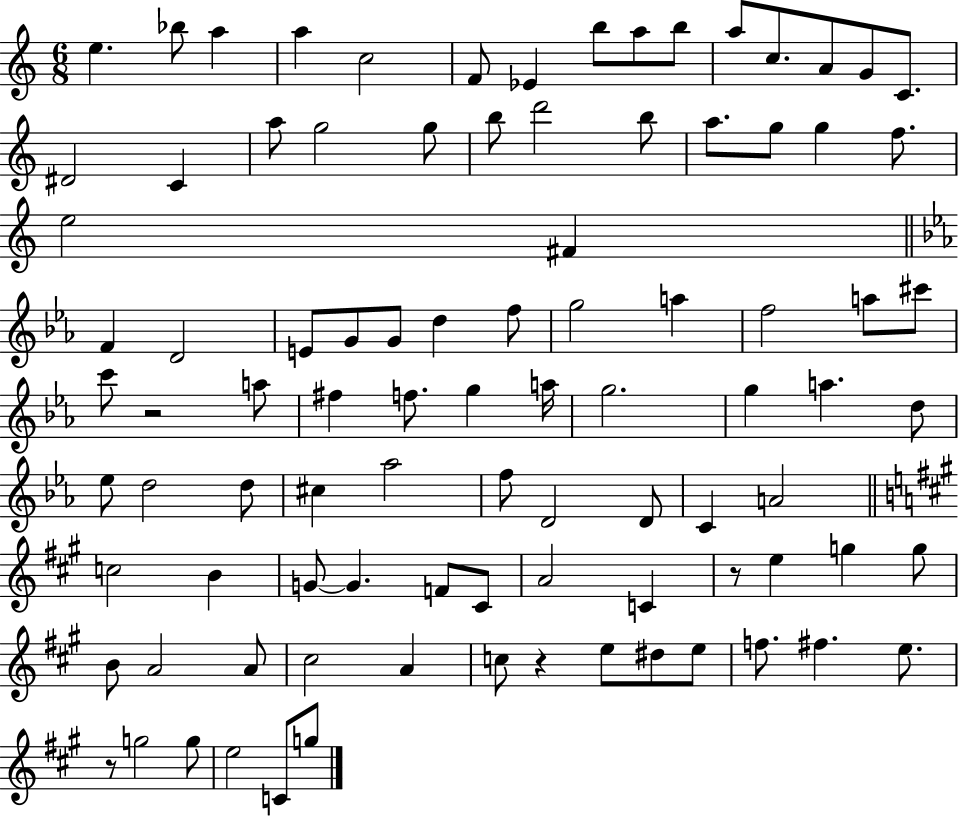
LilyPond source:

{
  \clef treble
  \numericTimeSignature
  \time 6/8
  \key c \major
  e''4. bes''8 a''4 | a''4 c''2 | f'8 ees'4 b''8 a''8 b''8 | a''8 c''8. a'8 g'8 c'8. | \break dis'2 c'4 | a''8 g''2 g''8 | b''8 d'''2 b''8 | a''8. g''8 g''4 f''8. | \break e''2 fis'4 | \bar "||" \break \key ees \major f'4 d'2 | e'8 g'8 g'8 d''4 f''8 | g''2 a''4 | f''2 a''8 cis'''8 | \break c'''8 r2 a''8 | fis''4 f''8. g''4 a''16 | g''2. | g''4 a''4. d''8 | \break ees''8 d''2 d''8 | cis''4 aes''2 | f''8 d'2 d'8 | c'4 a'2 | \break \bar "||" \break \key a \major c''2 b'4 | g'8~ g'4. f'8 cis'8 | a'2 c'4 | r8 e''4 g''4 g''8 | \break b'8 a'2 a'8 | cis''2 a'4 | c''8 r4 e''8 dis''8 e''8 | f''8. fis''4. e''8. | \break r8 g''2 g''8 | e''2 c'8 g''8 | \bar "|."
}